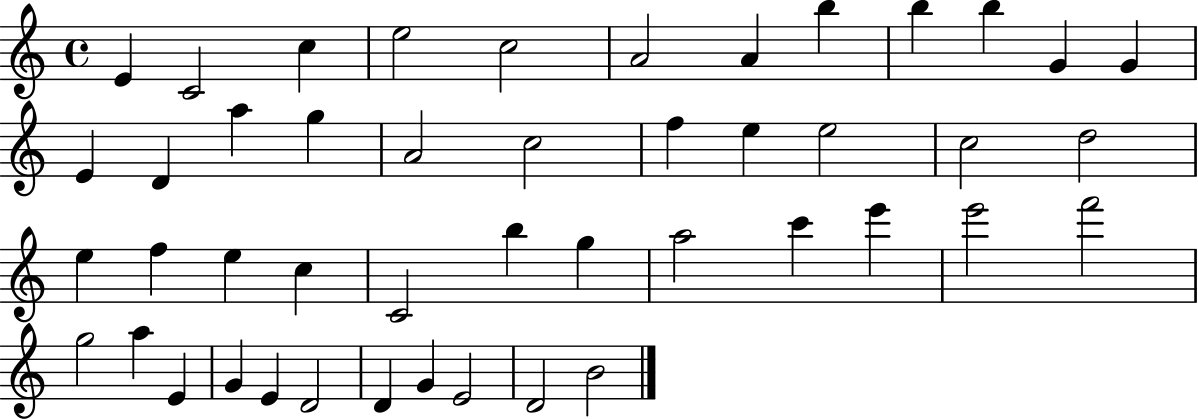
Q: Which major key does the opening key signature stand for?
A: C major